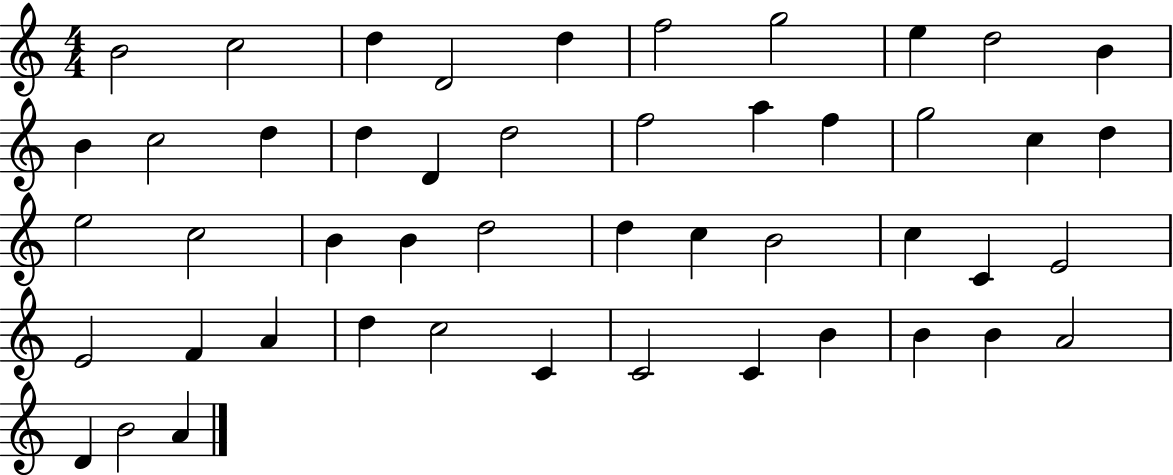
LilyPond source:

{
  \clef treble
  \numericTimeSignature
  \time 4/4
  \key c \major
  b'2 c''2 | d''4 d'2 d''4 | f''2 g''2 | e''4 d''2 b'4 | \break b'4 c''2 d''4 | d''4 d'4 d''2 | f''2 a''4 f''4 | g''2 c''4 d''4 | \break e''2 c''2 | b'4 b'4 d''2 | d''4 c''4 b'2 | c''4 c'4 e'2 | \break e'2 f'4 a'4 | d''4 c''2 c'4 | c'2 c'4 b'4 | b'4 b'4 a'2 | \break d'4 b'2 a'4 | \bar "|."
}